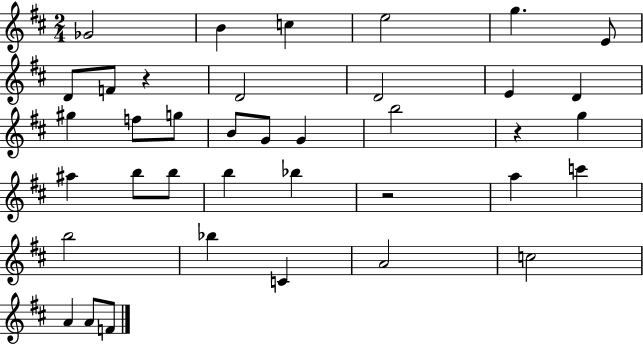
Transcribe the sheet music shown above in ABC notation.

X:1
T:
M:2/4
L:1/8
K:D
_G4 | B2 =c2 | e4 | g3 E |
D =F z2 | D4 | D4 | E2 D2 |
^g2 =f =g | B G G2 | b4 | z2 g2 |
^a2 b b | b2 _b2 | z4 | a2 =c'2 |
b4 | _b2 =C2 | A4 | =c4 |
A2 A =F |]